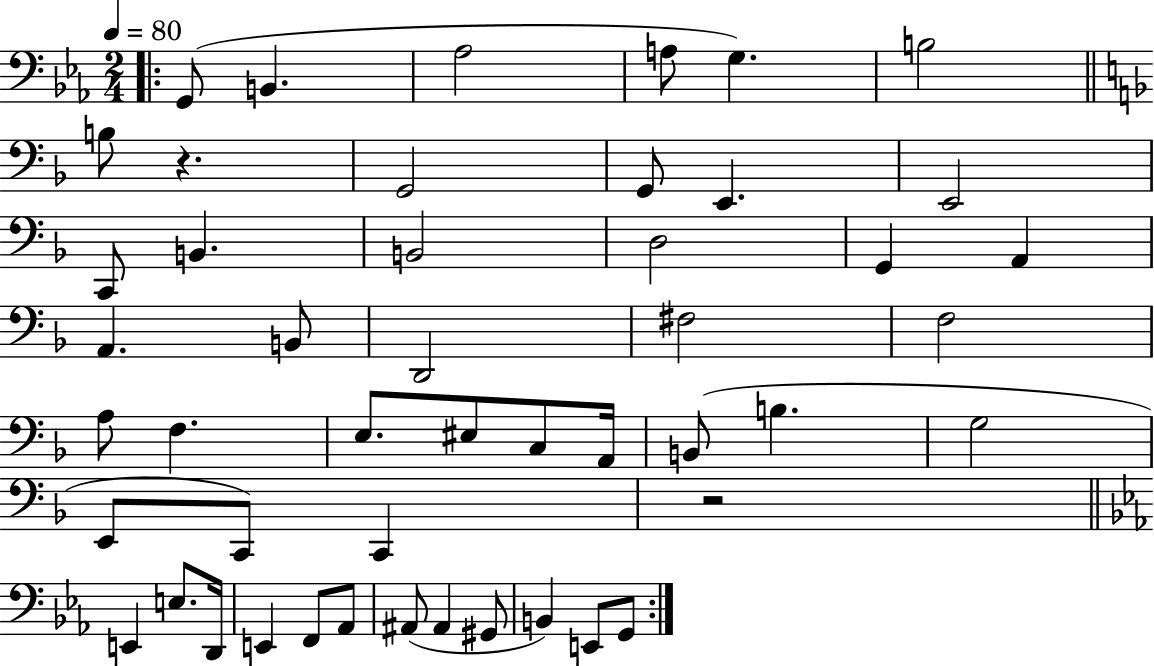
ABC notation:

X:1
T:
M:2/4
L:1/8
Q:1/4=80
K:Eb clef=bass
|: (G,, =B,,3 | A,4 | =A, G,3) | =B,4 ||
K:F clef=bass
=B, z3 | G,,4 | G,, E,,3 | E,,4 |
C,, =B,,3 | =B,,4 | D,4 | G,,2 A,,2 |
A,,3 =B,, | D,,4 | ^F,4 | F,4 |
A, F,3 | E,3/2 ^E, C, A,,/2 | (=B,, =B,3 | G,4 |
E,, C,,) C,,2 | z4 ||
K:Cm clef=bass
=E,,2 =E,3/2 D,,/2 | =E,,2 F,, A,, | (^A,, ^A,,2 ^G,, | =B,,2) =E,, G,, :|